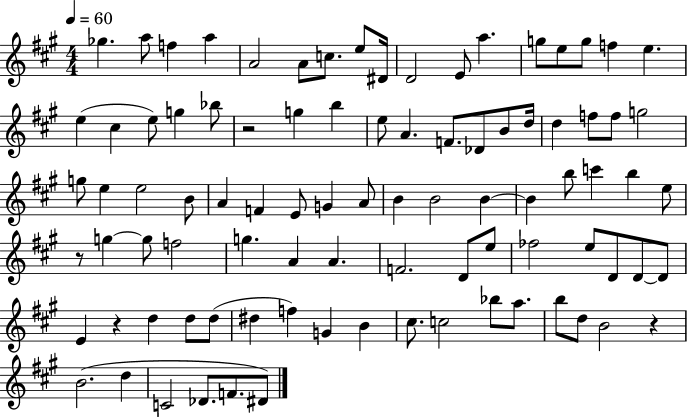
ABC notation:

X:1
T:
M:4/4
L:1/8
Q:1/4=60
K:A
_g3 a =f2 a2 | A4 A =c3/2 e ^D/2 | D4 E a3 | =g e =g =f2 e3 |
(e2 c2 e) =g2 _b | z4 =g2 b2 | e A3 =F3/2 _D B =d/2 | d2 =f =f =g4 |
=g e2 e4 B | A2 =F2 E =G2 A | B2 B4 B2- | B2 b =c'2 b2 e |
z =g2- =g =f4 | =g3 A2 A3 | =F6 D e | _f4 e D D- D |
E2 z2 d2 d (d | ^d2 =f2) =G2 B2 | c3/2 =c4 _b a3/2 | b d B4 z2 |
(B6 d2 | =C4 _D3/2 =F3/2 ^D) |]